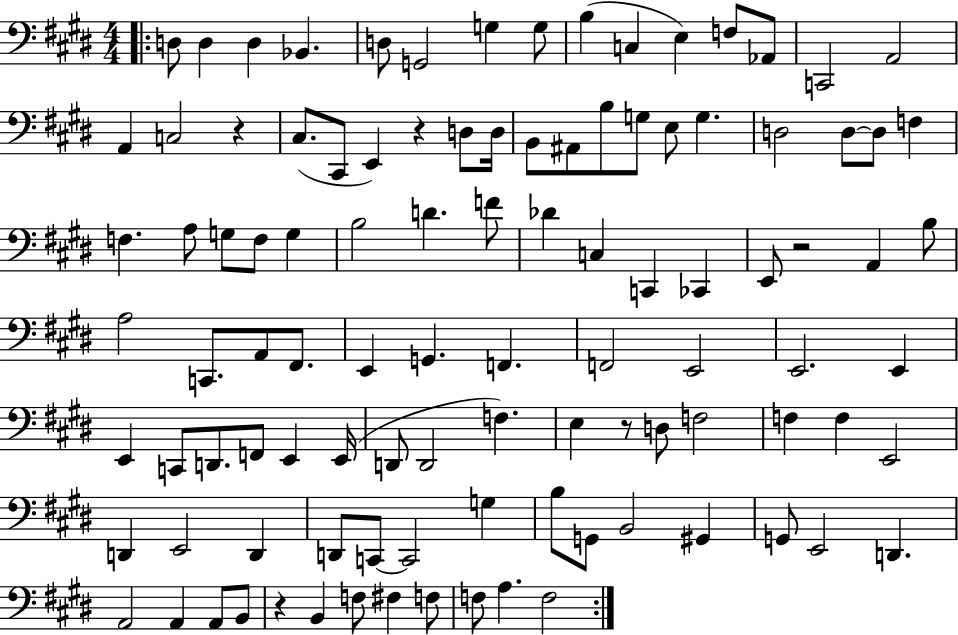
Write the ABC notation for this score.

X:1
T:
M:4/4
L:1/8
K:E clef=bass
|: =D, =D,2 =D,2 _B,,3 | =D, =G,,4 =G,2 =G, | (B,2 =C,2 E,2) =F, _A,, | =C,,4 A,,4 |
A,,2 =C,4 z2 | (C,3/2 C,, E,,2) z2 =D, =D,/2 | B,, ^A,, B, =G, E, =G,3 | =D,4 =D,- =D, =F,2 |
=F,3 A, =G, =F, =G,2 | B,4 =D3 =F | _D2 =C,2 =C,,2 _C,,2 | E,, z4 A,,2 B, |
A,4 =C,,3/2 A,, F,,3/2 | E,,2 =G,,3 =F,,3 | =F,,4 E,,4 | E,,6 E,,2 |
E,,2 =C,, =D,,3/2 =F,, E,,2 (E,,/2 | =D,, =D,,4 =F,3) | E,2 z =D, =F,4 | =F,2 =F,2 E,,4 |
=D,,2 E,,4 =D,,2 | =D,, =C,,- =C,,4 =G,2 | B, =G,, B,,4 ^G,,2 | =G,, E,,4 =D,,3 |
A,,4 A,,2 A,, B,, | z2 B,,2 =F, ^F,2 =F, | =F, A,3 =F,4 :|